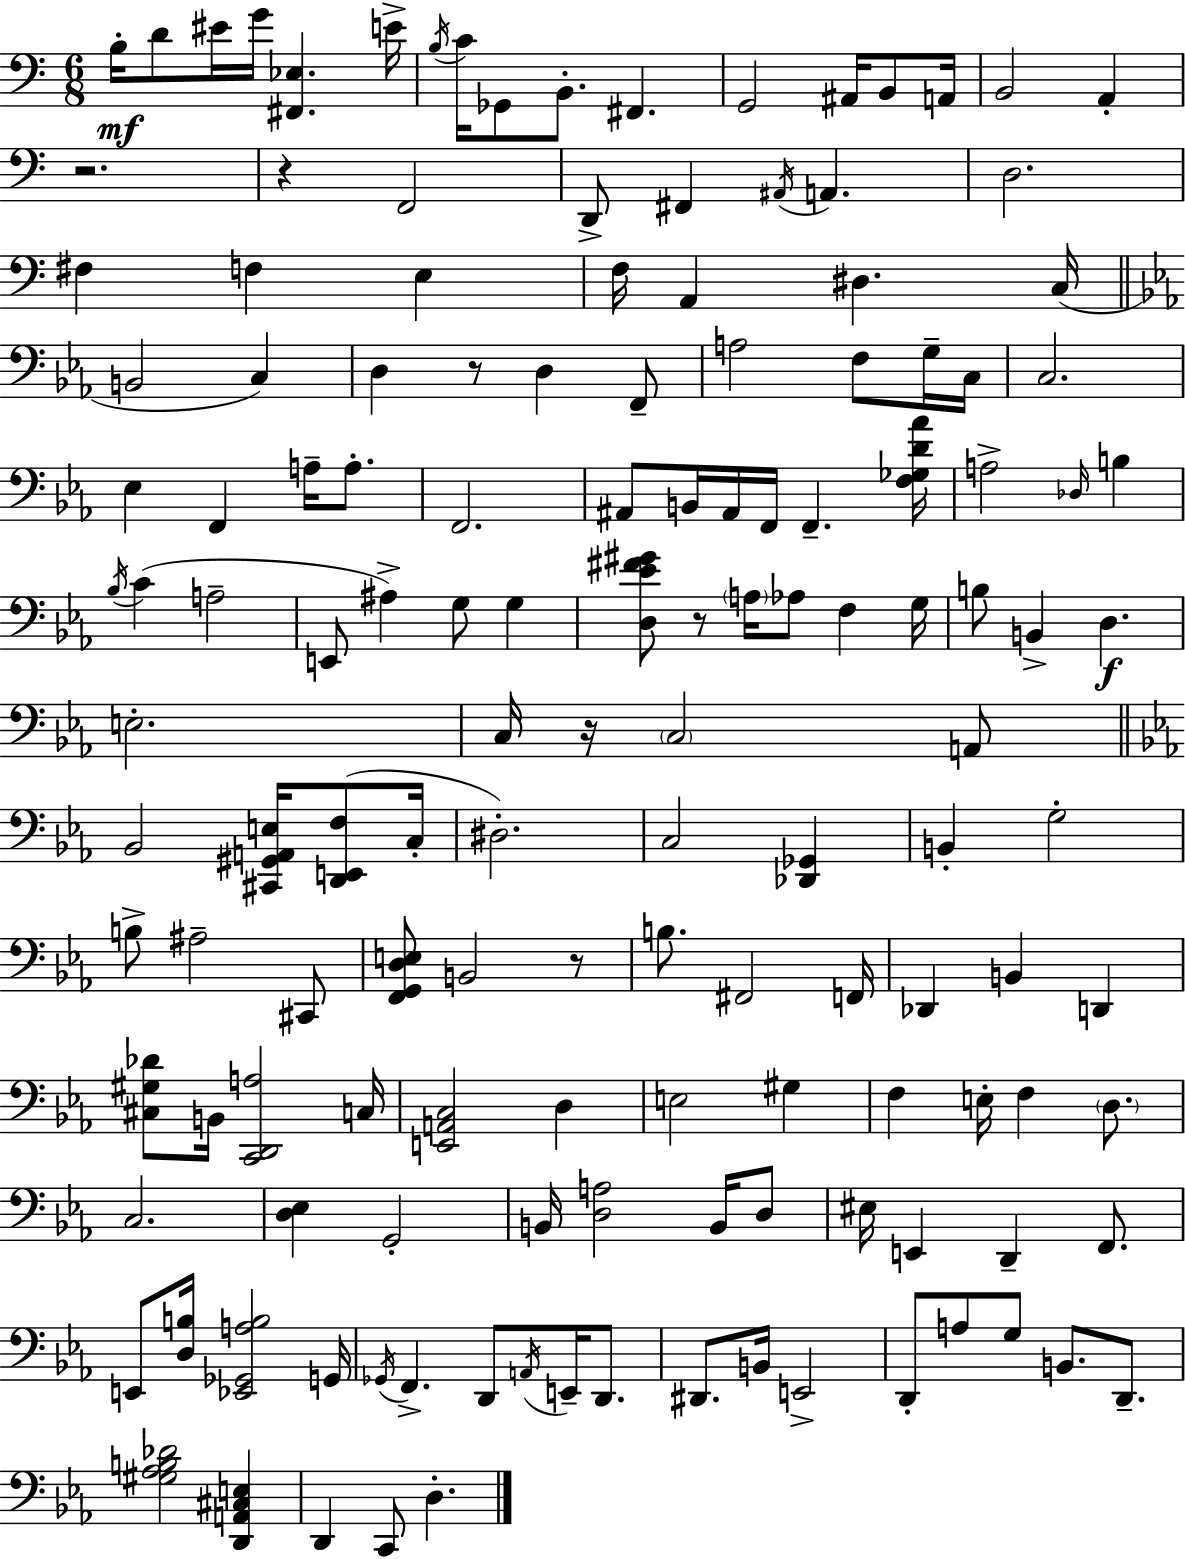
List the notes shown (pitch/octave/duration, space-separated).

B3/s D4/e E#4/s G4/s [F#2,Eb3]/q. E4/s {B3/s} C4/s Gb2/e B2/e. F#2/q. G2/h A#2/s B2/e A2/s B2/h A2/q R/h. R/q F2/h D2/e F#2/q {A#2/s} A2/q. D3/h. F#3/q F3/q E3/q F3/s A2/q D#3/q. C3/s B2/h C3/q D3/q R/e D3/q F2/e A3/h F3/e G3/s C3/s C3/h. Eb3/q F2/q A3/s A3/e. F2/h. A#2/e B2/s A#2/s F2/s F2/q. [F3,Gb3,D4,Ab4]/s A3/h {Db3/s} B3/q {Bb3/s} C4/q A3/h E2/e A#3/q G3/e G3/q [D3,Eb4,F#4,G#4]/e R/e A3/s Ab3/e F3/q G3/s B3/e B2/q D3/q. E3/h. C3/s R/s C3/h A2/e Bb2/h [C#2,G#2,A2,E3]/s [D2,E2,F3]/e C3/s D#3/h. C3/h [Db2,Gb2]/q B2/q G3/h B3/e A#3/h C#2/e [F2,G2,D3,E3]/e B2/h R/e B3/e. F#2/h F2/s Db2/q B2/q D2/q [C#3,G#3,Db4]/e B2/s [C2,D2,A3]/h C3/s [E2,A2,C3]/h D3/q E3/h G#3/q F3/q E3/s F3/q D3/e. C3/h. [D3,Eb3]/q G2/h B2/s [D3,A3]/h B2/s D3/e E#3/s E2/q D2/q F2/e. E2/e [D3,B3]/s [Eb2,Gb2,A3,B3]/h G2/s {Gb2/s} F2/q. D2/e {A2/s} E2/s D2/e. D#2/e. B2/s E2/h D2/e A3/e G3/e B2/e. D2/e. [G#3,Ab3,B3,Db4]/h [D2,A2,C#3,E3]/q D2/q C2/e D3/q.